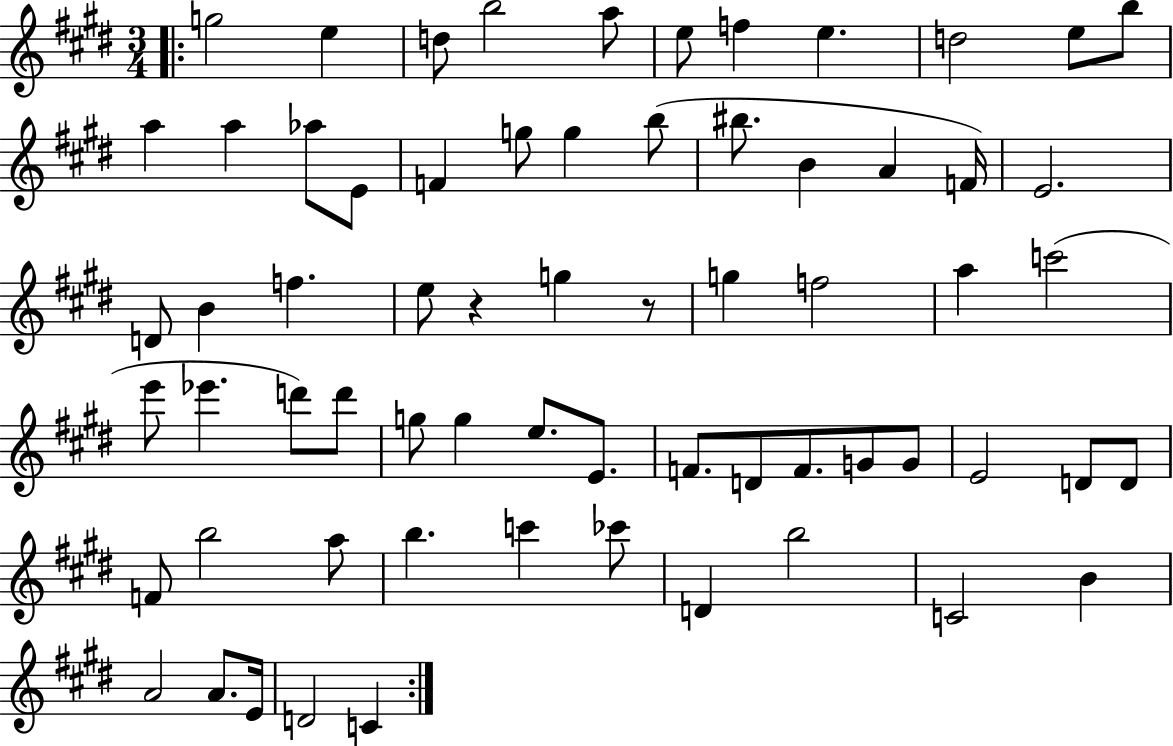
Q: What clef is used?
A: treble